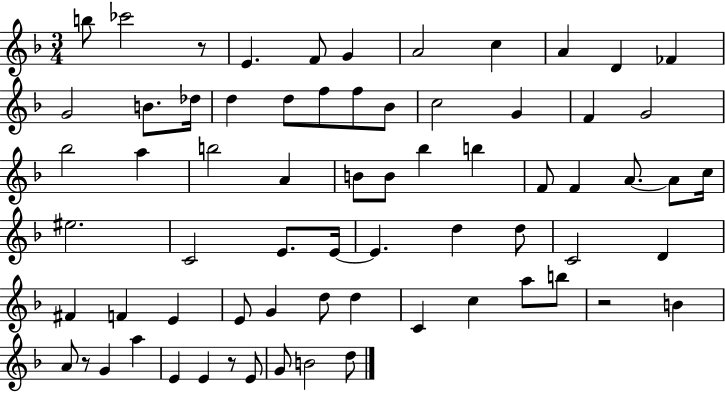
B5/e Cb6/h R/e E4/q. F4/e G4/q A4/h C5/q A4/q D4/q Fb4/q G4/h B4/e. Db5/s D5/q D5/e F5/e F5/e Bb4/e C5/h G4/q F4/q G4/h Bb5/h A5/q B5/h A4/q B4/e B4/e Bb5/q B5/q F4/e F4/q A4/e. A4/e C5/s E#5/h. C4/h E4/e. E4/s E4/q. D5/q D5/e C4/h D4/q F#4/q F4/q E4/q E4/e G4/q D5/e D5/q C4/q C5/q A5/e B5/e R/h B4/q A4/e R/e G4/q A5/q E4/q E4/q R/e E4/e G4/e B4/h D5/e